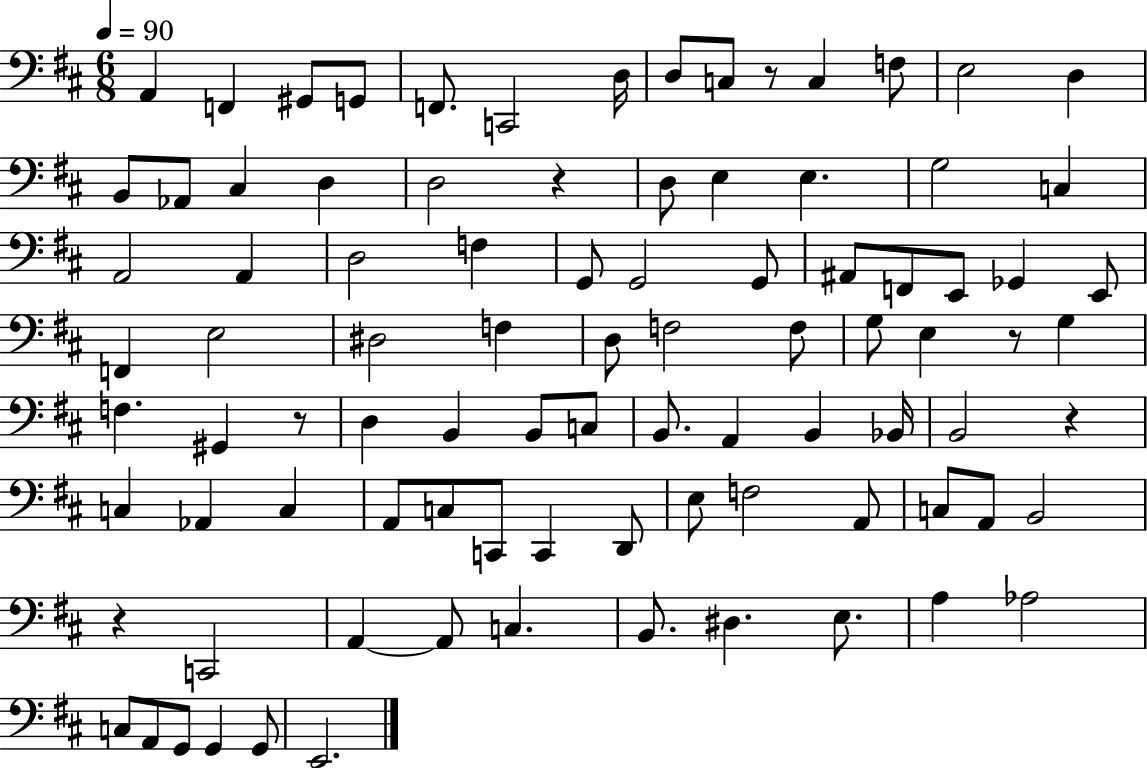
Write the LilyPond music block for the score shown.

{
  \clef bass
  \numericTimeSignature
  \time 6/8
  \key d \major
  \tempo 4 = 90
  a,4 f,4 gis,8 g,8 | f,8. c,2 d16 | d8 c8 r8 c4 f8 | e2 d4 | \break b,8 aes,8 cis4 d4 | d2 r4 | d8 e4 e4. | g2 c4 | \break a,2 a,4 | d2 f4 | g,8 g,2 g,8 | ais,8 f,8 e,8 ges,4 e,8 | \break f,4 e2 | dis2 f4 | d8 f2 f8 | g8 e4 r8 g4 | \break f4. gis,4 r8 | d4 b,4 b,8 c8 | b,8. a,4 b,4 bes,16 | b,2 r4 | \break c4 aes,4 c4 | a,8 c8 c,8 c,4 d,8 | e8 f2 a,8 | c8 a,8 b,2 | \break r4 c,2 | a,4~ a,8 c4. | b,8. dis4. e8. | a4 aes2 | \break c8 a,8 g,8 g,4 g,8 | e,2. | \bar "|."
}